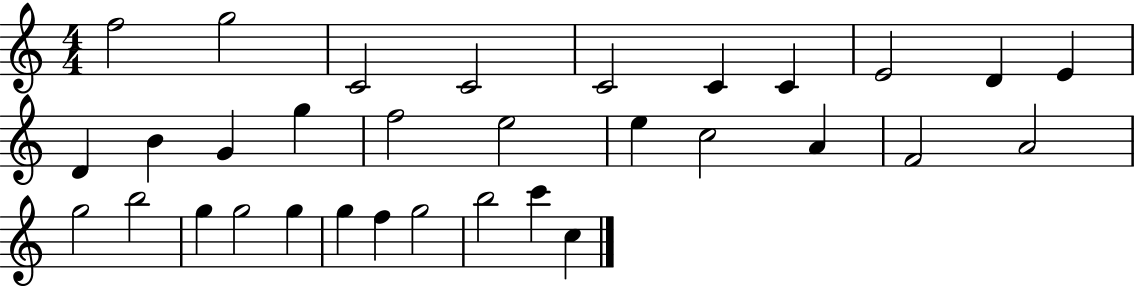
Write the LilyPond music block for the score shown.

{
  \clef treble
  \numericTimeSignature
  \time 4/4
  \key c \major
  f''2 g''2 | c'2 c'2 | c'2 c'4 c'4 | e'2 d'4 e'4 | \break d'4 b'4 g'4 g''4 | f''2 e''2 | e''4 c''2 a'4 | f'2 a'2 | \break g''2 b''2 | g''4 g''2 g''4 | g''4 f''4 g''2 | b''2 c'''4 c''4 | \break \bar "|."
}